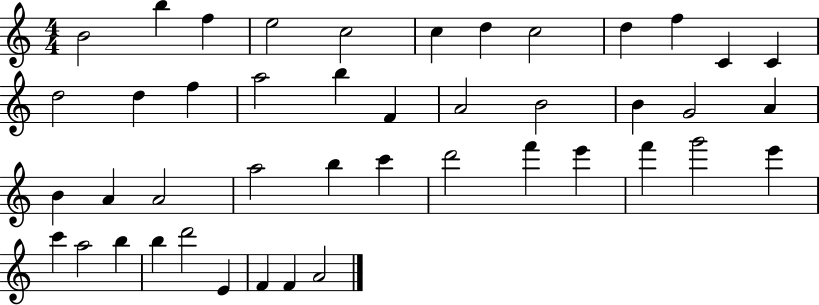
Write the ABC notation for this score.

X:1
T:
M:4/4
L:1/8
K:C
B4 b2 f2 | e4 c4 | c2 d2 c4 | d2 f2 C2 C2 |
d4 d2 f2 | a4 b2 F2 | A4 B4 | B2 G4 A2 |
B2 A2 A4 | a4 b2 c'2 | d'4 f'2 e'2 | f'2 g'4 e'2 |
c'2 a4 b2 | b2 d'4 E2 | F2 F2 A4 |]